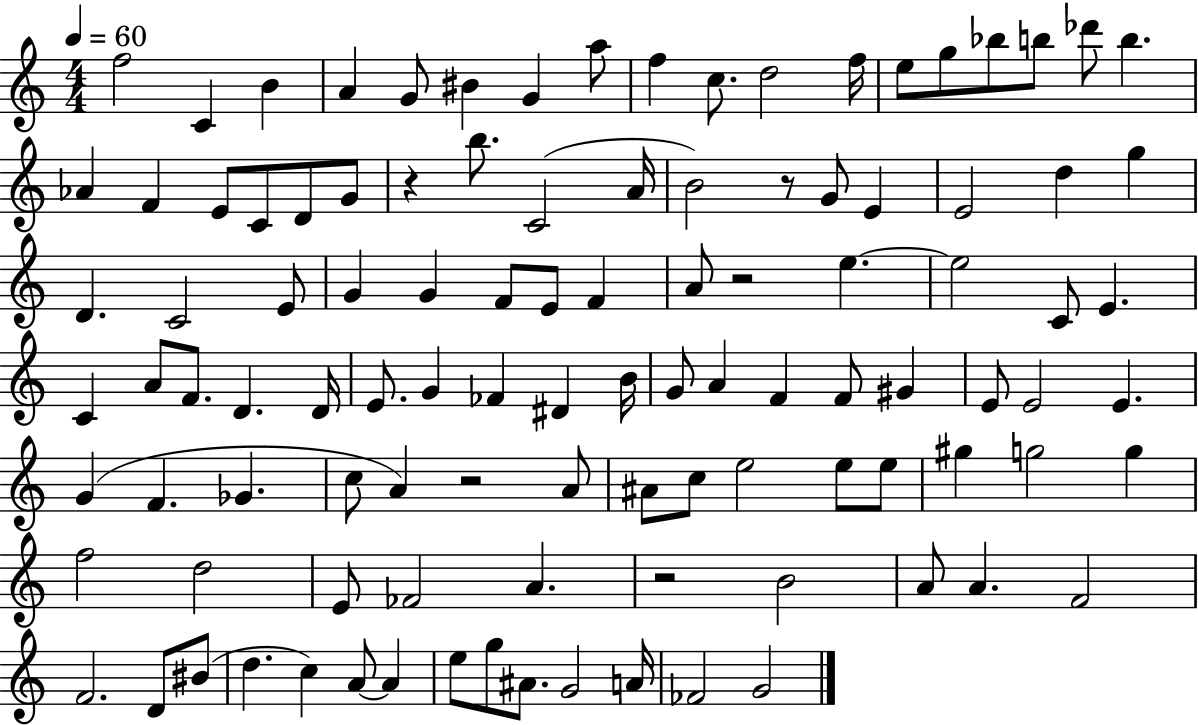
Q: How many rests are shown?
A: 5